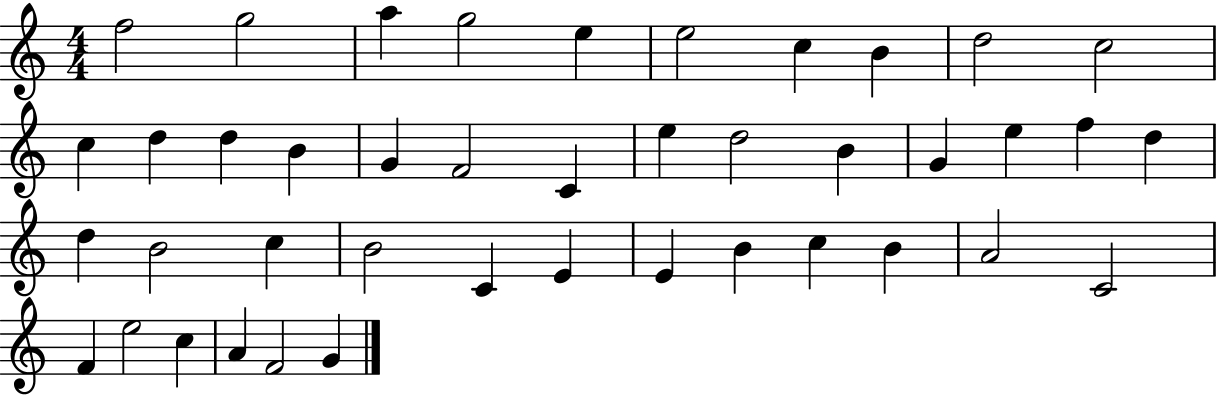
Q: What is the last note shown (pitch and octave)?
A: G4